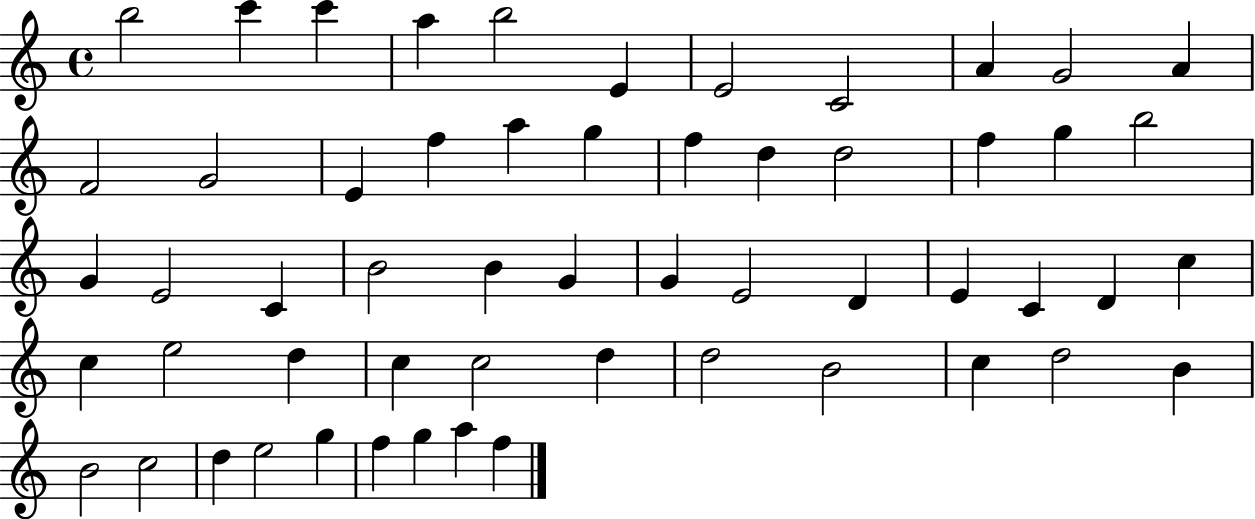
B5/h C6/q C6/q A5/q B5/h E4/q E4/h C4/h A4/q G4/h A4/q F4/h G4/h E4/q F5/q A5/q G5/q F5/q D5/q D5/h F5/q G5/q B5/h G4/q E4/h C4/q B4/h B4/q G4/q G4/q E4/h D4/q E4/q C4/q D4/q C5/q C5/q E5/h D5/q C5/q C5/h D5/q D5/h B4/h C5/q D5/h B4/q B4/h C5/h D5/q E5/h G5/q F5/q G5/q A5/q F5/q